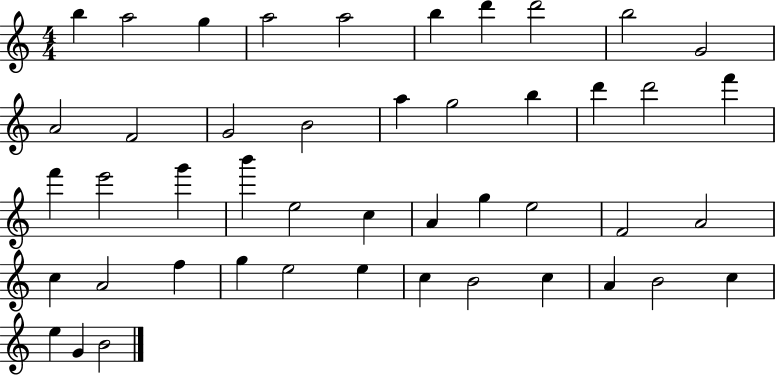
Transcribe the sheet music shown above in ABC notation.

X:1
T:
M:4/4
L:1/8
K:C
b2 a4 g2 | a4 a4 | b2 d'2 d'4 | b4 G4 |
A4 F4 | G4 B4 | a2 g4 b2 | d'2 d'4 f'2 |
f'2 e'4 g'2 | b'2 e4 c2 | A2 g2 e4 | F4 A4 |
c2 A4 f2 | g2 e4 e2 | c2 B4 c2 | A2 B4 c2 |
e2 G2 B4 |]